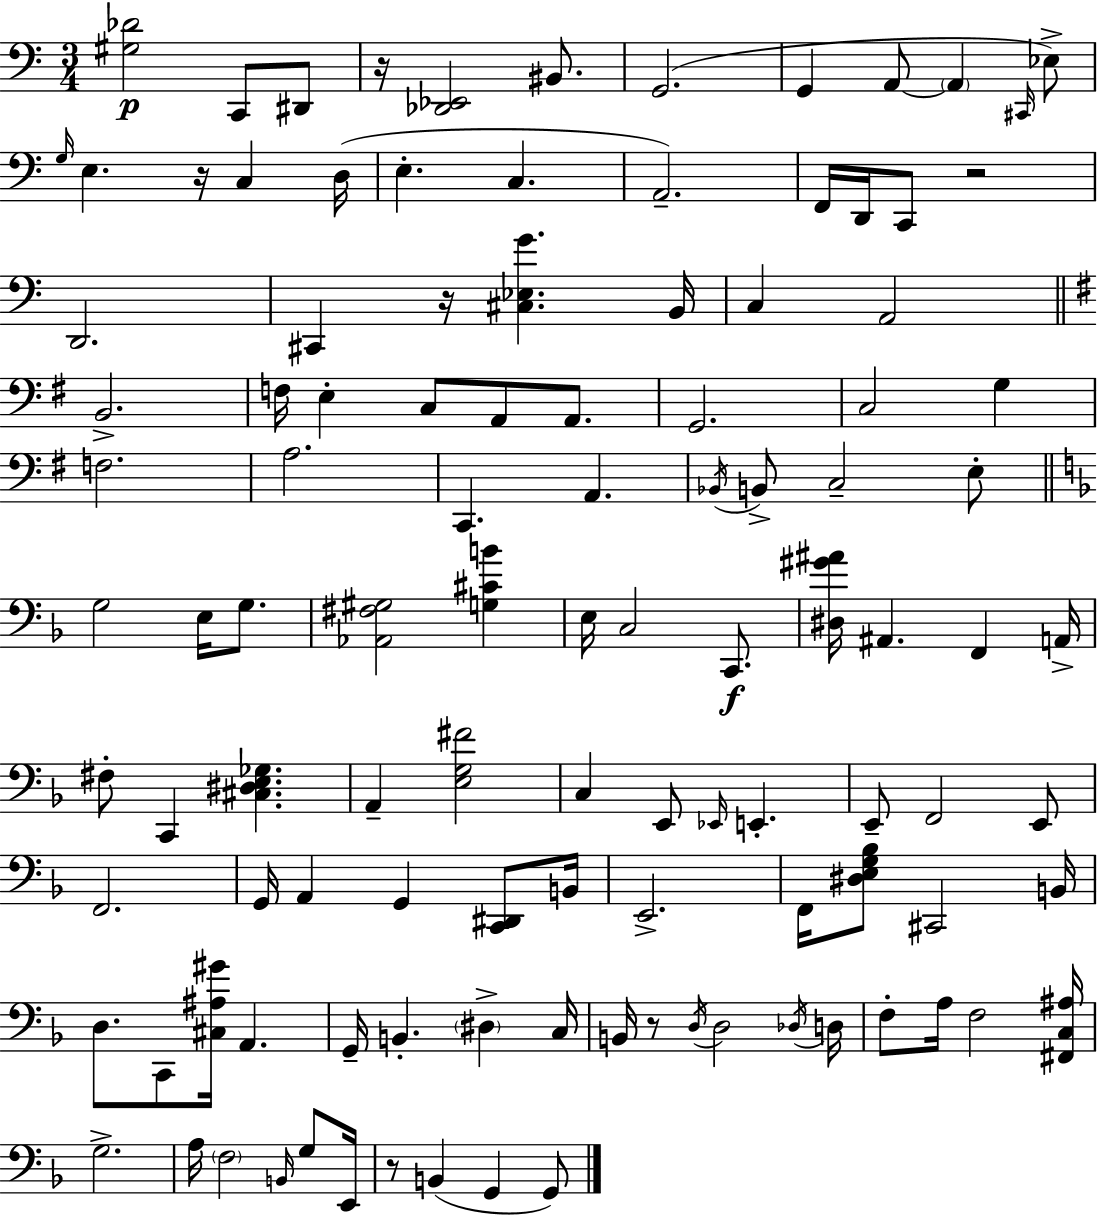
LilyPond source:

{
  \clef bass
  \numericTimeSignature
  \time 3/4
  \key a \minor
  <gis des'>2\p c,8 dis,8 | r16 <des, ees,>2 bis,8. | g,2.( | g,4 a,8~ \parenthesize a,4 \grace { cis,16 } ees8->) | \break \grace { g16 } e4. r16 c4 d16( | e4.-. c4. | a,2.--) | f,16 d,16 c,8 r2 | \break d,2. | cis,4 r16 <cis ees g'>4. b,16 | c4 a,2 | \bar "||" \break \key g \major b,2.-> | f16 e4-. c8 a,8 a,8. | g,2. | c2 g4 | \break f2. | a2. | c,4. a,4. | \acciaccatura { bes,16 } b,8-> c2-- e8-. | \break \bar "||" \break \key f \major g2 e16 g8. | <aes, fis gis>2 <g cis' b'>4 | e16 c2 c,8.\f | <dis gis' ais'>16 ais,4. f,4 a,16-> | \break fis8-. c,4 <cis dis e ges>4. | a,4-- <e g fis'>2 | c4 e,8 \grace { ees,16 } e,4.-. | e,8-- f,2 e,8 | \break f,2. | g,16 a,4 g,4 <c, dis,>8 b,16 | e,2.-> | f,16 <dis e g bes>8 cis,2 b,16 | \break d8. c,8 <cis ais gis'>16 a,4. | g,16-- b,4.-. \parenthesize dis4-> c16 | b,16 r8 \acciaccatura { d16 } d2 \acciaccatura { des16 } d16 | f8-. a16 f2 <fis, c ais>16 | \break g2.-> | a16 \parenthesize f2 \grace { b,16 } g8 e,16 | r8 b,4( g,4 g,8) | \bar "|."
}